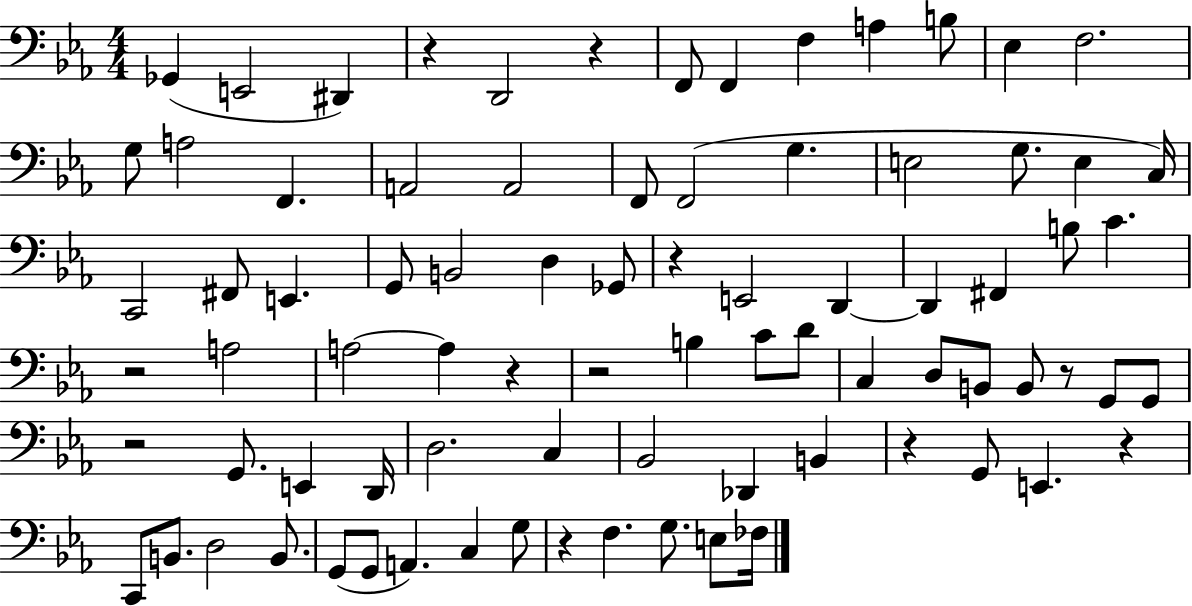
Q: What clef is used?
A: bass